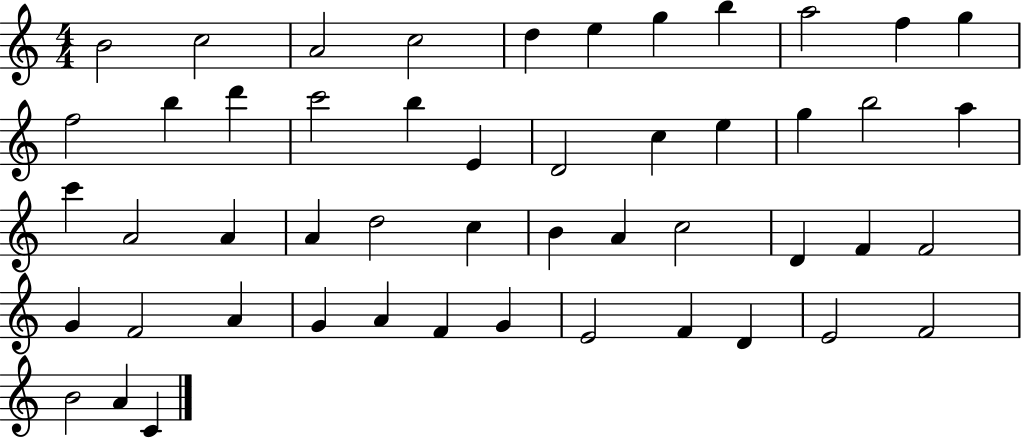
{
  \clef treble
  \numericTimeSignature
  \time 4/4
  \key c \major
  b'2 c''2 | a'2 c''2 | d''4 e''4 g''4 b''4 | a''2 f''4 g''4 | \break f''2 b''4 d'''4 | c'''2 b''4 e'4 | d'2 c''4 e''4 | g''4 b''2 a''4 | \break c'''4 a'2 a'4 | a'4 d''2 c''4 | b'4 a'4 c''2 | d'4 f'4 f'2 | \break g'4 f'2 a'4 | g'4 a'4 f'4 g'4 | e'2 f'4 d'4 | e'2 f'2 | \break b'2 a'4 c'4 | \bar "|."
}